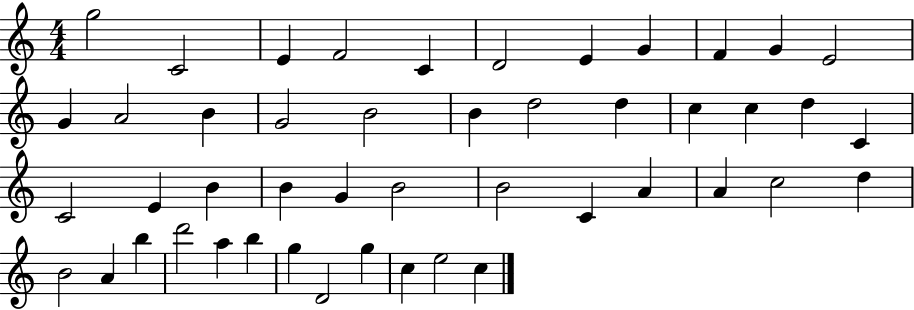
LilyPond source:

{
  \clef treble
  \numericTimeSignature
  \time 4/4
  \key c \major
  g''2 c'2 | e'4 f'2 c'4 | d'2 e'4 g'4 | f'4 g'4 e'2 | \break g'4 a'2 b'4 | g'2 b'2 | b'4 d''2 d''4 | c''4 c''4 d''4 c'4 | \break c'2 e'4 b'4 | b'4 g'4 b'2 | b'2 c'4 a'4 | a'4 c''2 d''4 | \break b'2 a'4 b''4 | d'''2 a''4 b''4 | g''4 d'2 g''4 | c''4 e''2 c''4 | \break \bar "|."
}